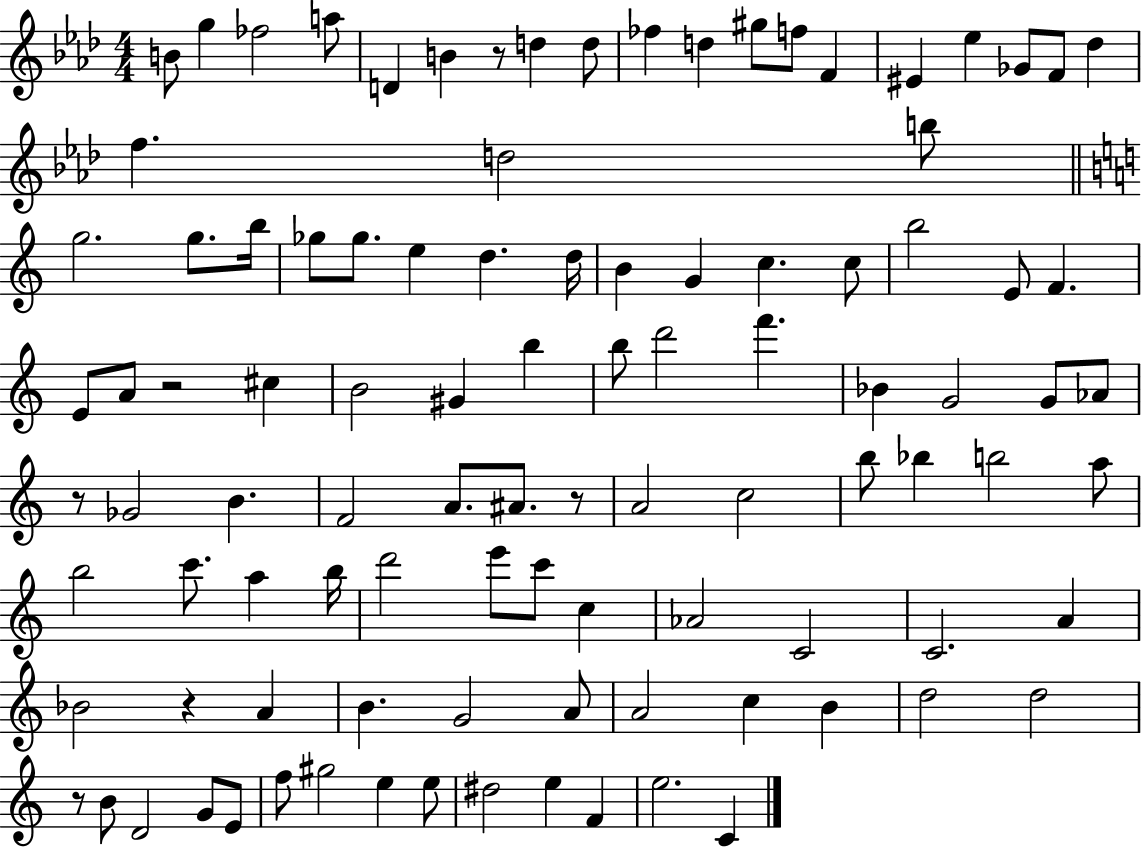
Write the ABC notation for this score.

X:1
T:
M:4/4
L:1/8
K:Ab
=B g2 _f4 =a | =D2 =B2 z =d2 =d | _f2 =d2 ^g =f =F2 | ^E2 _e2 _G F d2 |
f3 =d4 =b ||
K:C
g6 g3/2 b/2 | _g _g3/2 e2 d3 d/2 | B2 G2 c3 c | b4 E F3 |
E A z4 ^c2 | B4 ^G2 b2 | b d'4 f'3 | _B2 G4 G _A |
z _G4 B3 | F4 A3/2 ^A3/2 z | A4 c4 | b _b2 =b4 a |
b4 c'3/2 a2 b/2 | d'4 e' c' c2 | _A4 C4 | C6 A2 |
_B4 z2 A2 | B3 G4 A | A4 c2 B2 | d4 d4 |
z B D4 G E | f ^g4 e2 e | ^d4 e2 F2 | e6 C2 |]